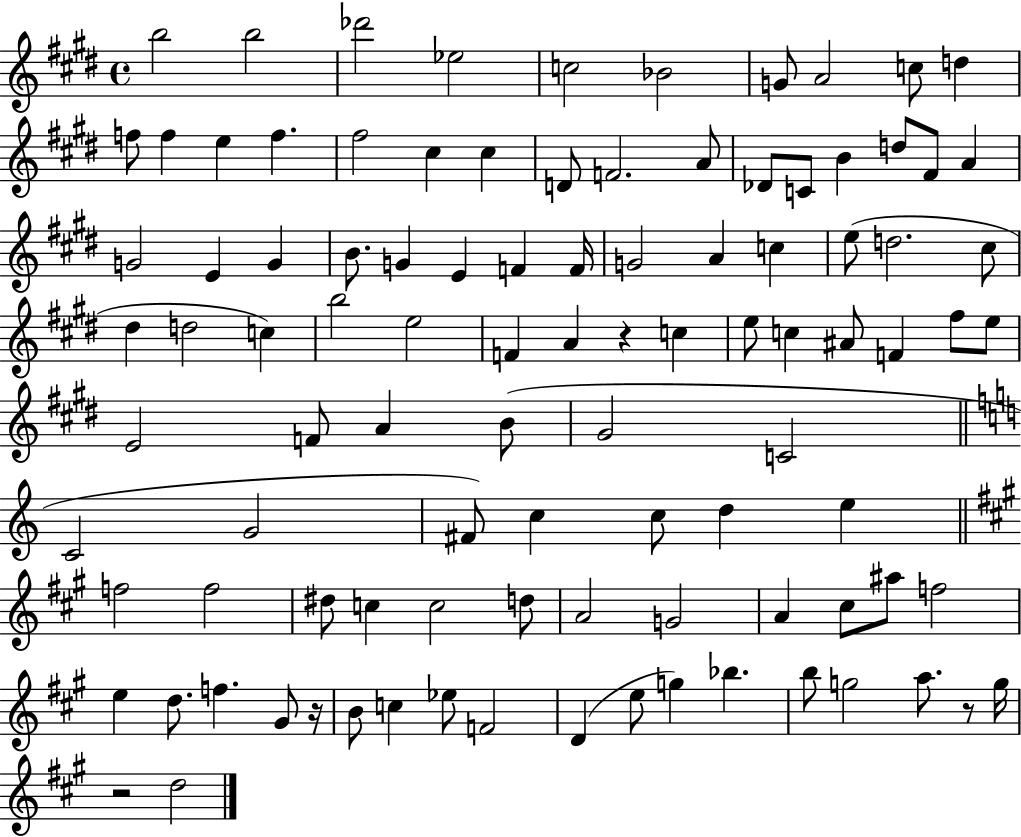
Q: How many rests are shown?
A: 4